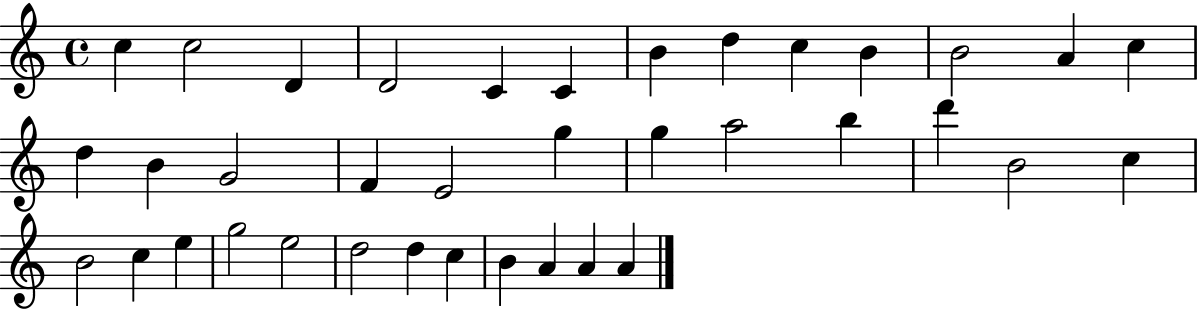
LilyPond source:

{
  \clef treble
  \time 4/4
  \defaultTimeSignature
  \key c \major
  c''4 c''2 d'4 | d'2 c'4 c'4 | b'4 d''4 c''4 b'4 | b'2 a'4 c''4 | \break d''4 b'4 g'2 | f'4 e'2 g''4 | g''4 a''2 b''4 | d'''4 b'2 c''4 | \break b'2 c''4 e''4 | g''2 e''2 | d''2 d''4 c''4 | b'4 a'4 a'4 a'4 | \break \bar "|."
}